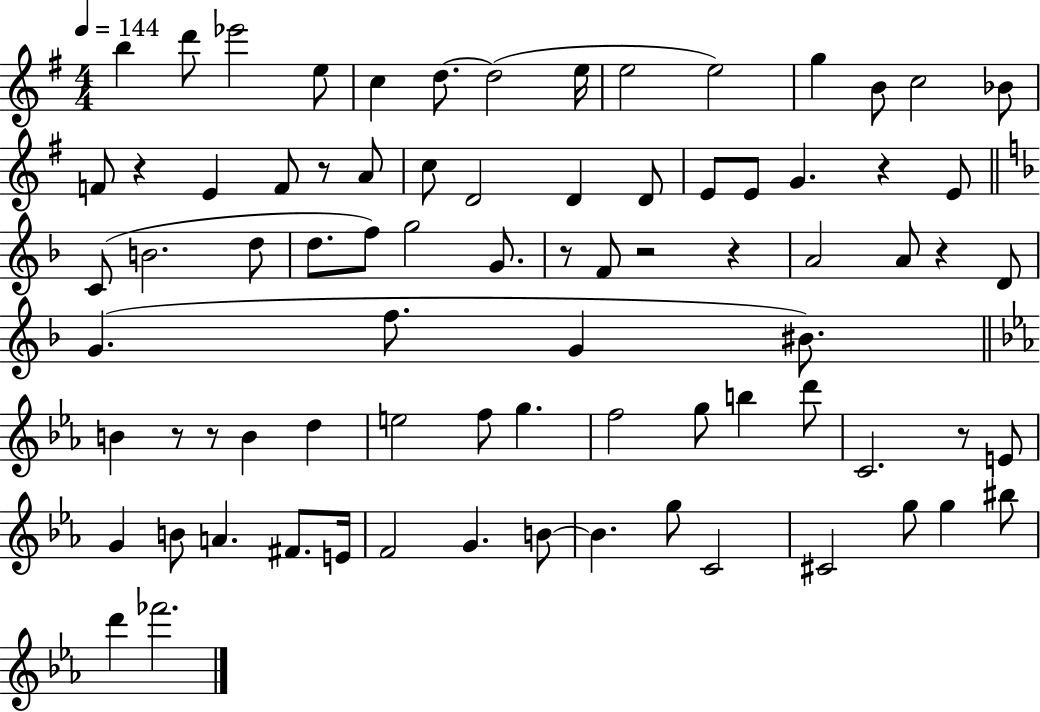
X:1
T:
M:4/4
L:1/8
Q:1/4=144
K:G
b2 d' _e'4 =e | c2 d3/2- (d4 e/2 | e4 e4) | g2 B c4 _B |
=F z2 E2 =F z A | c D4 D2 D | E E G3 z2 E ||
K:Dm
(C =B6 d | d3/2 f) g4 G3/2 | z F z4 z2 | A4 A z2 D |
(G3 f3/2 G2 ^B3/2) ||
K:Eb
=B2 z z =B2 d2 | =e4 f g3 | f4 g =b2 d' | C6 z =E |
G2 =B =A3 ^F3/2 =E/2 | F4 G3 =B- | =B3 g C4 | ^C4 g g2 ^b |
d'2 _f'6 |]